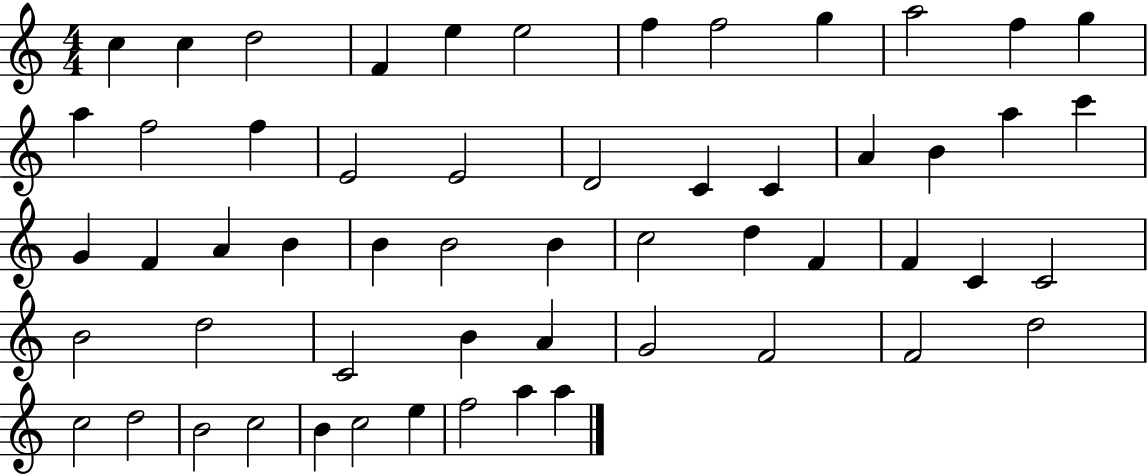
C5/q C5/q D5/h F4/q E5/q E5/h F5/q F5/h G5/q A5/h F5/q G5/q A5/q F5/h F5/q E4/h E4/h D4/h C4/q C4/q A4/q B4/q A5/q C6/q G4/q F4/q A4/q B4/q B4/q B4/h B4/q C5/h D5/q F4/q F4/q C4/q C4/h B4/h D5/h C4/h B4/q A4/q G4/h F4/h F4/h D5/h C5/h D5/h B4/h C5/h B4/q C5/h E5/q F5/h A5/q A5/q